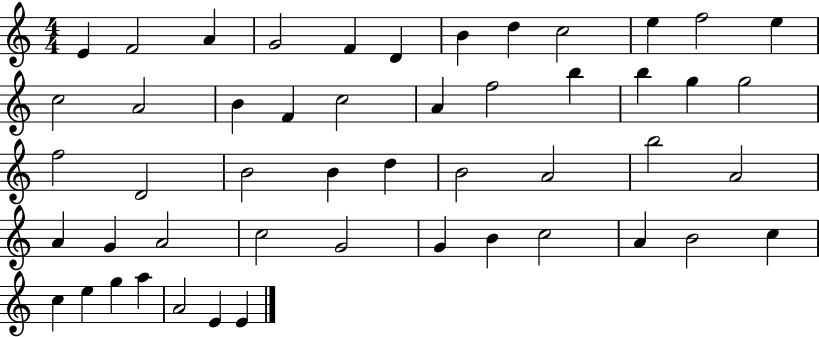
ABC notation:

X:1
T:
M:4/4
L:1/8
K:C
E2 F4 A2 | G4 F2 D2 | B2 d2 c4 | e2 f4 e2 |
c4 A4 | B2 F2 c4 | A2 f4 b2 | b2 g2 g4 |
f4 D4 | B4 B2 d2 | B4 A4 | b4 A4 |
A2 G2 A4 | c4 G4 | G2 B2 c4 | A2 B4 c2 |
c2 e2 g2 a2 | A4 E2 E2 |]